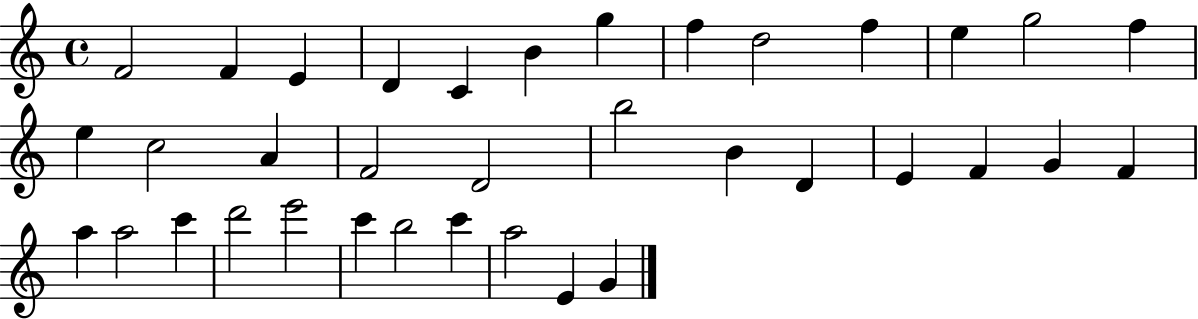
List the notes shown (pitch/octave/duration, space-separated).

F4/h F4/q E4/q D4/q C4/q B4/q G5/q F5/q D5/h F5/q E5/q G5/h F5/q E5/q C5/h A4/q F4/h D4/h B5/h B4/q D4/q E4/q F4/q G4/q F4/q A5/q A5/h C6/q D6/h E6/h C6/q B5/h C6/q A5/h E4/q G4/q